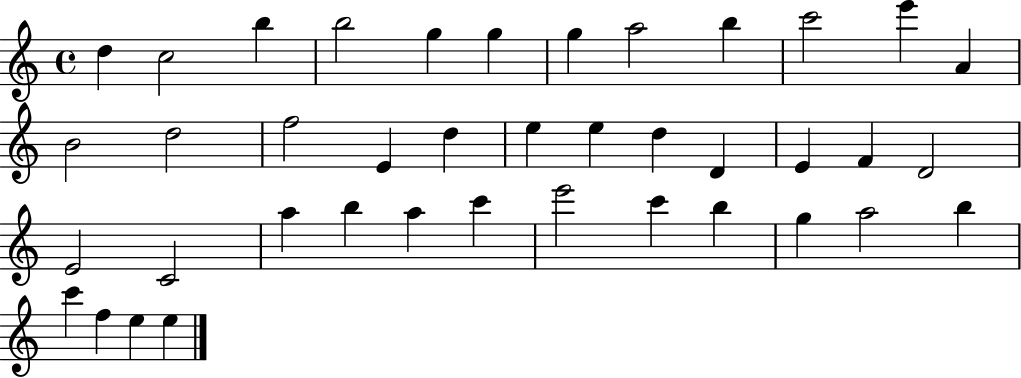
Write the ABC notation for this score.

X:1
T:
M:C
L:1/8
K:C
d2 c4 b2 | b4 g2 g2 | g2 a4 b2 | c'4 e'2 A2 |
B4 d4 | f4 E2 d2 | e2 e2 d2 D2 | E2 F2 D4 |
E4 C4 | a2 b2 a2 c'2 | e'4 c'2 b2 | g2 a4 b2 |
c'2 f2 e2 e2 |]